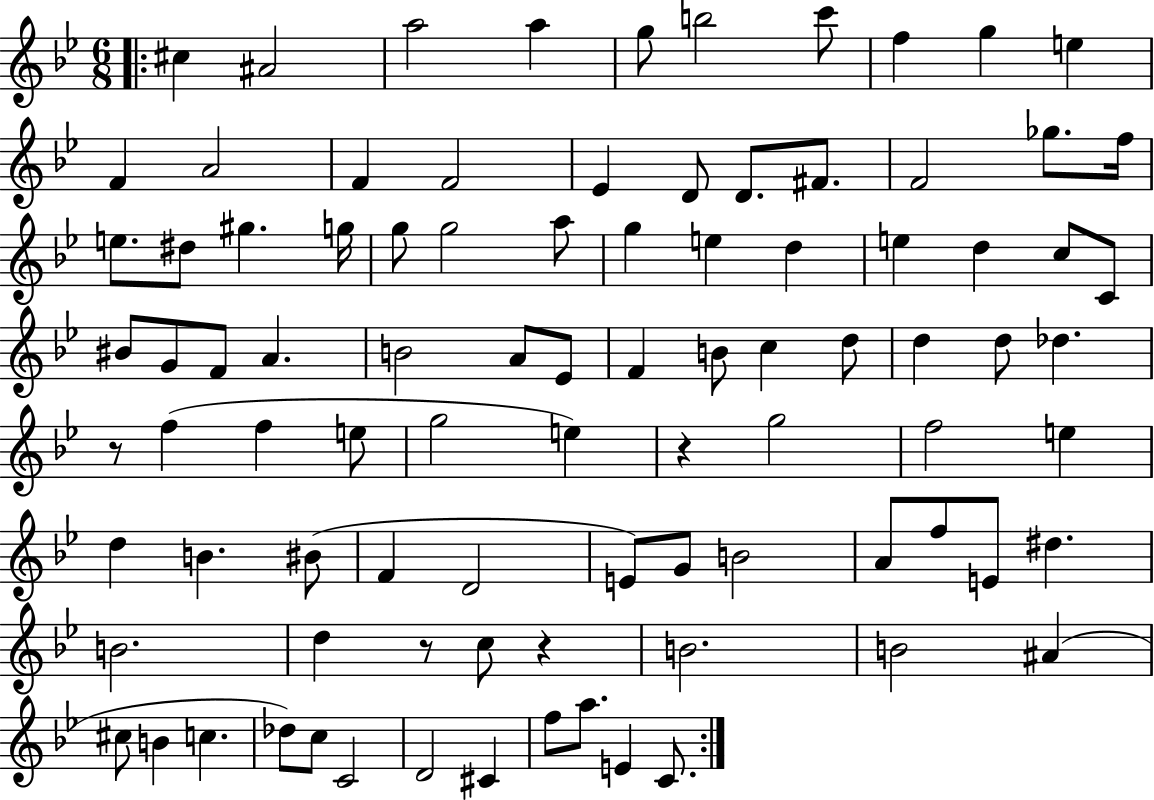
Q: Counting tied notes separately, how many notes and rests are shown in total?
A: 91